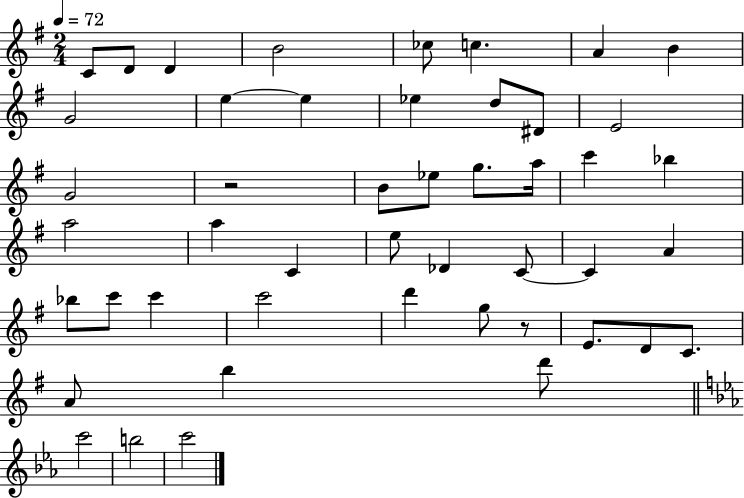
{
  \clef treble
  \numericTimeSignature
  \time 2/4
  \key g \major
  \tempo 4 = 72
  c'8 d'8 d'4 | b'2 | ces''8 c''4. | a'4 b'4 | \break g'2 | e''4~ e''4 | ees''4 d''8 dis'8 | e'2 | \break g'2 | r2 | b'8 ees''8 g''8. a''16 | c'''4 bes''4 | \break a''2 | a''4 c'4 | e''8 des'4 c'8~ | c'4 a'4 | \break bes''8 c'''8 c'''4 | c'''2 | d'''4 g''8 r8 | e'8. d'8 c'8. | \break a'8 b''4 d'''8 | \bar "||" \break \key ees \major c'''2 | b''2 | c'''2 | \bar "|."
}